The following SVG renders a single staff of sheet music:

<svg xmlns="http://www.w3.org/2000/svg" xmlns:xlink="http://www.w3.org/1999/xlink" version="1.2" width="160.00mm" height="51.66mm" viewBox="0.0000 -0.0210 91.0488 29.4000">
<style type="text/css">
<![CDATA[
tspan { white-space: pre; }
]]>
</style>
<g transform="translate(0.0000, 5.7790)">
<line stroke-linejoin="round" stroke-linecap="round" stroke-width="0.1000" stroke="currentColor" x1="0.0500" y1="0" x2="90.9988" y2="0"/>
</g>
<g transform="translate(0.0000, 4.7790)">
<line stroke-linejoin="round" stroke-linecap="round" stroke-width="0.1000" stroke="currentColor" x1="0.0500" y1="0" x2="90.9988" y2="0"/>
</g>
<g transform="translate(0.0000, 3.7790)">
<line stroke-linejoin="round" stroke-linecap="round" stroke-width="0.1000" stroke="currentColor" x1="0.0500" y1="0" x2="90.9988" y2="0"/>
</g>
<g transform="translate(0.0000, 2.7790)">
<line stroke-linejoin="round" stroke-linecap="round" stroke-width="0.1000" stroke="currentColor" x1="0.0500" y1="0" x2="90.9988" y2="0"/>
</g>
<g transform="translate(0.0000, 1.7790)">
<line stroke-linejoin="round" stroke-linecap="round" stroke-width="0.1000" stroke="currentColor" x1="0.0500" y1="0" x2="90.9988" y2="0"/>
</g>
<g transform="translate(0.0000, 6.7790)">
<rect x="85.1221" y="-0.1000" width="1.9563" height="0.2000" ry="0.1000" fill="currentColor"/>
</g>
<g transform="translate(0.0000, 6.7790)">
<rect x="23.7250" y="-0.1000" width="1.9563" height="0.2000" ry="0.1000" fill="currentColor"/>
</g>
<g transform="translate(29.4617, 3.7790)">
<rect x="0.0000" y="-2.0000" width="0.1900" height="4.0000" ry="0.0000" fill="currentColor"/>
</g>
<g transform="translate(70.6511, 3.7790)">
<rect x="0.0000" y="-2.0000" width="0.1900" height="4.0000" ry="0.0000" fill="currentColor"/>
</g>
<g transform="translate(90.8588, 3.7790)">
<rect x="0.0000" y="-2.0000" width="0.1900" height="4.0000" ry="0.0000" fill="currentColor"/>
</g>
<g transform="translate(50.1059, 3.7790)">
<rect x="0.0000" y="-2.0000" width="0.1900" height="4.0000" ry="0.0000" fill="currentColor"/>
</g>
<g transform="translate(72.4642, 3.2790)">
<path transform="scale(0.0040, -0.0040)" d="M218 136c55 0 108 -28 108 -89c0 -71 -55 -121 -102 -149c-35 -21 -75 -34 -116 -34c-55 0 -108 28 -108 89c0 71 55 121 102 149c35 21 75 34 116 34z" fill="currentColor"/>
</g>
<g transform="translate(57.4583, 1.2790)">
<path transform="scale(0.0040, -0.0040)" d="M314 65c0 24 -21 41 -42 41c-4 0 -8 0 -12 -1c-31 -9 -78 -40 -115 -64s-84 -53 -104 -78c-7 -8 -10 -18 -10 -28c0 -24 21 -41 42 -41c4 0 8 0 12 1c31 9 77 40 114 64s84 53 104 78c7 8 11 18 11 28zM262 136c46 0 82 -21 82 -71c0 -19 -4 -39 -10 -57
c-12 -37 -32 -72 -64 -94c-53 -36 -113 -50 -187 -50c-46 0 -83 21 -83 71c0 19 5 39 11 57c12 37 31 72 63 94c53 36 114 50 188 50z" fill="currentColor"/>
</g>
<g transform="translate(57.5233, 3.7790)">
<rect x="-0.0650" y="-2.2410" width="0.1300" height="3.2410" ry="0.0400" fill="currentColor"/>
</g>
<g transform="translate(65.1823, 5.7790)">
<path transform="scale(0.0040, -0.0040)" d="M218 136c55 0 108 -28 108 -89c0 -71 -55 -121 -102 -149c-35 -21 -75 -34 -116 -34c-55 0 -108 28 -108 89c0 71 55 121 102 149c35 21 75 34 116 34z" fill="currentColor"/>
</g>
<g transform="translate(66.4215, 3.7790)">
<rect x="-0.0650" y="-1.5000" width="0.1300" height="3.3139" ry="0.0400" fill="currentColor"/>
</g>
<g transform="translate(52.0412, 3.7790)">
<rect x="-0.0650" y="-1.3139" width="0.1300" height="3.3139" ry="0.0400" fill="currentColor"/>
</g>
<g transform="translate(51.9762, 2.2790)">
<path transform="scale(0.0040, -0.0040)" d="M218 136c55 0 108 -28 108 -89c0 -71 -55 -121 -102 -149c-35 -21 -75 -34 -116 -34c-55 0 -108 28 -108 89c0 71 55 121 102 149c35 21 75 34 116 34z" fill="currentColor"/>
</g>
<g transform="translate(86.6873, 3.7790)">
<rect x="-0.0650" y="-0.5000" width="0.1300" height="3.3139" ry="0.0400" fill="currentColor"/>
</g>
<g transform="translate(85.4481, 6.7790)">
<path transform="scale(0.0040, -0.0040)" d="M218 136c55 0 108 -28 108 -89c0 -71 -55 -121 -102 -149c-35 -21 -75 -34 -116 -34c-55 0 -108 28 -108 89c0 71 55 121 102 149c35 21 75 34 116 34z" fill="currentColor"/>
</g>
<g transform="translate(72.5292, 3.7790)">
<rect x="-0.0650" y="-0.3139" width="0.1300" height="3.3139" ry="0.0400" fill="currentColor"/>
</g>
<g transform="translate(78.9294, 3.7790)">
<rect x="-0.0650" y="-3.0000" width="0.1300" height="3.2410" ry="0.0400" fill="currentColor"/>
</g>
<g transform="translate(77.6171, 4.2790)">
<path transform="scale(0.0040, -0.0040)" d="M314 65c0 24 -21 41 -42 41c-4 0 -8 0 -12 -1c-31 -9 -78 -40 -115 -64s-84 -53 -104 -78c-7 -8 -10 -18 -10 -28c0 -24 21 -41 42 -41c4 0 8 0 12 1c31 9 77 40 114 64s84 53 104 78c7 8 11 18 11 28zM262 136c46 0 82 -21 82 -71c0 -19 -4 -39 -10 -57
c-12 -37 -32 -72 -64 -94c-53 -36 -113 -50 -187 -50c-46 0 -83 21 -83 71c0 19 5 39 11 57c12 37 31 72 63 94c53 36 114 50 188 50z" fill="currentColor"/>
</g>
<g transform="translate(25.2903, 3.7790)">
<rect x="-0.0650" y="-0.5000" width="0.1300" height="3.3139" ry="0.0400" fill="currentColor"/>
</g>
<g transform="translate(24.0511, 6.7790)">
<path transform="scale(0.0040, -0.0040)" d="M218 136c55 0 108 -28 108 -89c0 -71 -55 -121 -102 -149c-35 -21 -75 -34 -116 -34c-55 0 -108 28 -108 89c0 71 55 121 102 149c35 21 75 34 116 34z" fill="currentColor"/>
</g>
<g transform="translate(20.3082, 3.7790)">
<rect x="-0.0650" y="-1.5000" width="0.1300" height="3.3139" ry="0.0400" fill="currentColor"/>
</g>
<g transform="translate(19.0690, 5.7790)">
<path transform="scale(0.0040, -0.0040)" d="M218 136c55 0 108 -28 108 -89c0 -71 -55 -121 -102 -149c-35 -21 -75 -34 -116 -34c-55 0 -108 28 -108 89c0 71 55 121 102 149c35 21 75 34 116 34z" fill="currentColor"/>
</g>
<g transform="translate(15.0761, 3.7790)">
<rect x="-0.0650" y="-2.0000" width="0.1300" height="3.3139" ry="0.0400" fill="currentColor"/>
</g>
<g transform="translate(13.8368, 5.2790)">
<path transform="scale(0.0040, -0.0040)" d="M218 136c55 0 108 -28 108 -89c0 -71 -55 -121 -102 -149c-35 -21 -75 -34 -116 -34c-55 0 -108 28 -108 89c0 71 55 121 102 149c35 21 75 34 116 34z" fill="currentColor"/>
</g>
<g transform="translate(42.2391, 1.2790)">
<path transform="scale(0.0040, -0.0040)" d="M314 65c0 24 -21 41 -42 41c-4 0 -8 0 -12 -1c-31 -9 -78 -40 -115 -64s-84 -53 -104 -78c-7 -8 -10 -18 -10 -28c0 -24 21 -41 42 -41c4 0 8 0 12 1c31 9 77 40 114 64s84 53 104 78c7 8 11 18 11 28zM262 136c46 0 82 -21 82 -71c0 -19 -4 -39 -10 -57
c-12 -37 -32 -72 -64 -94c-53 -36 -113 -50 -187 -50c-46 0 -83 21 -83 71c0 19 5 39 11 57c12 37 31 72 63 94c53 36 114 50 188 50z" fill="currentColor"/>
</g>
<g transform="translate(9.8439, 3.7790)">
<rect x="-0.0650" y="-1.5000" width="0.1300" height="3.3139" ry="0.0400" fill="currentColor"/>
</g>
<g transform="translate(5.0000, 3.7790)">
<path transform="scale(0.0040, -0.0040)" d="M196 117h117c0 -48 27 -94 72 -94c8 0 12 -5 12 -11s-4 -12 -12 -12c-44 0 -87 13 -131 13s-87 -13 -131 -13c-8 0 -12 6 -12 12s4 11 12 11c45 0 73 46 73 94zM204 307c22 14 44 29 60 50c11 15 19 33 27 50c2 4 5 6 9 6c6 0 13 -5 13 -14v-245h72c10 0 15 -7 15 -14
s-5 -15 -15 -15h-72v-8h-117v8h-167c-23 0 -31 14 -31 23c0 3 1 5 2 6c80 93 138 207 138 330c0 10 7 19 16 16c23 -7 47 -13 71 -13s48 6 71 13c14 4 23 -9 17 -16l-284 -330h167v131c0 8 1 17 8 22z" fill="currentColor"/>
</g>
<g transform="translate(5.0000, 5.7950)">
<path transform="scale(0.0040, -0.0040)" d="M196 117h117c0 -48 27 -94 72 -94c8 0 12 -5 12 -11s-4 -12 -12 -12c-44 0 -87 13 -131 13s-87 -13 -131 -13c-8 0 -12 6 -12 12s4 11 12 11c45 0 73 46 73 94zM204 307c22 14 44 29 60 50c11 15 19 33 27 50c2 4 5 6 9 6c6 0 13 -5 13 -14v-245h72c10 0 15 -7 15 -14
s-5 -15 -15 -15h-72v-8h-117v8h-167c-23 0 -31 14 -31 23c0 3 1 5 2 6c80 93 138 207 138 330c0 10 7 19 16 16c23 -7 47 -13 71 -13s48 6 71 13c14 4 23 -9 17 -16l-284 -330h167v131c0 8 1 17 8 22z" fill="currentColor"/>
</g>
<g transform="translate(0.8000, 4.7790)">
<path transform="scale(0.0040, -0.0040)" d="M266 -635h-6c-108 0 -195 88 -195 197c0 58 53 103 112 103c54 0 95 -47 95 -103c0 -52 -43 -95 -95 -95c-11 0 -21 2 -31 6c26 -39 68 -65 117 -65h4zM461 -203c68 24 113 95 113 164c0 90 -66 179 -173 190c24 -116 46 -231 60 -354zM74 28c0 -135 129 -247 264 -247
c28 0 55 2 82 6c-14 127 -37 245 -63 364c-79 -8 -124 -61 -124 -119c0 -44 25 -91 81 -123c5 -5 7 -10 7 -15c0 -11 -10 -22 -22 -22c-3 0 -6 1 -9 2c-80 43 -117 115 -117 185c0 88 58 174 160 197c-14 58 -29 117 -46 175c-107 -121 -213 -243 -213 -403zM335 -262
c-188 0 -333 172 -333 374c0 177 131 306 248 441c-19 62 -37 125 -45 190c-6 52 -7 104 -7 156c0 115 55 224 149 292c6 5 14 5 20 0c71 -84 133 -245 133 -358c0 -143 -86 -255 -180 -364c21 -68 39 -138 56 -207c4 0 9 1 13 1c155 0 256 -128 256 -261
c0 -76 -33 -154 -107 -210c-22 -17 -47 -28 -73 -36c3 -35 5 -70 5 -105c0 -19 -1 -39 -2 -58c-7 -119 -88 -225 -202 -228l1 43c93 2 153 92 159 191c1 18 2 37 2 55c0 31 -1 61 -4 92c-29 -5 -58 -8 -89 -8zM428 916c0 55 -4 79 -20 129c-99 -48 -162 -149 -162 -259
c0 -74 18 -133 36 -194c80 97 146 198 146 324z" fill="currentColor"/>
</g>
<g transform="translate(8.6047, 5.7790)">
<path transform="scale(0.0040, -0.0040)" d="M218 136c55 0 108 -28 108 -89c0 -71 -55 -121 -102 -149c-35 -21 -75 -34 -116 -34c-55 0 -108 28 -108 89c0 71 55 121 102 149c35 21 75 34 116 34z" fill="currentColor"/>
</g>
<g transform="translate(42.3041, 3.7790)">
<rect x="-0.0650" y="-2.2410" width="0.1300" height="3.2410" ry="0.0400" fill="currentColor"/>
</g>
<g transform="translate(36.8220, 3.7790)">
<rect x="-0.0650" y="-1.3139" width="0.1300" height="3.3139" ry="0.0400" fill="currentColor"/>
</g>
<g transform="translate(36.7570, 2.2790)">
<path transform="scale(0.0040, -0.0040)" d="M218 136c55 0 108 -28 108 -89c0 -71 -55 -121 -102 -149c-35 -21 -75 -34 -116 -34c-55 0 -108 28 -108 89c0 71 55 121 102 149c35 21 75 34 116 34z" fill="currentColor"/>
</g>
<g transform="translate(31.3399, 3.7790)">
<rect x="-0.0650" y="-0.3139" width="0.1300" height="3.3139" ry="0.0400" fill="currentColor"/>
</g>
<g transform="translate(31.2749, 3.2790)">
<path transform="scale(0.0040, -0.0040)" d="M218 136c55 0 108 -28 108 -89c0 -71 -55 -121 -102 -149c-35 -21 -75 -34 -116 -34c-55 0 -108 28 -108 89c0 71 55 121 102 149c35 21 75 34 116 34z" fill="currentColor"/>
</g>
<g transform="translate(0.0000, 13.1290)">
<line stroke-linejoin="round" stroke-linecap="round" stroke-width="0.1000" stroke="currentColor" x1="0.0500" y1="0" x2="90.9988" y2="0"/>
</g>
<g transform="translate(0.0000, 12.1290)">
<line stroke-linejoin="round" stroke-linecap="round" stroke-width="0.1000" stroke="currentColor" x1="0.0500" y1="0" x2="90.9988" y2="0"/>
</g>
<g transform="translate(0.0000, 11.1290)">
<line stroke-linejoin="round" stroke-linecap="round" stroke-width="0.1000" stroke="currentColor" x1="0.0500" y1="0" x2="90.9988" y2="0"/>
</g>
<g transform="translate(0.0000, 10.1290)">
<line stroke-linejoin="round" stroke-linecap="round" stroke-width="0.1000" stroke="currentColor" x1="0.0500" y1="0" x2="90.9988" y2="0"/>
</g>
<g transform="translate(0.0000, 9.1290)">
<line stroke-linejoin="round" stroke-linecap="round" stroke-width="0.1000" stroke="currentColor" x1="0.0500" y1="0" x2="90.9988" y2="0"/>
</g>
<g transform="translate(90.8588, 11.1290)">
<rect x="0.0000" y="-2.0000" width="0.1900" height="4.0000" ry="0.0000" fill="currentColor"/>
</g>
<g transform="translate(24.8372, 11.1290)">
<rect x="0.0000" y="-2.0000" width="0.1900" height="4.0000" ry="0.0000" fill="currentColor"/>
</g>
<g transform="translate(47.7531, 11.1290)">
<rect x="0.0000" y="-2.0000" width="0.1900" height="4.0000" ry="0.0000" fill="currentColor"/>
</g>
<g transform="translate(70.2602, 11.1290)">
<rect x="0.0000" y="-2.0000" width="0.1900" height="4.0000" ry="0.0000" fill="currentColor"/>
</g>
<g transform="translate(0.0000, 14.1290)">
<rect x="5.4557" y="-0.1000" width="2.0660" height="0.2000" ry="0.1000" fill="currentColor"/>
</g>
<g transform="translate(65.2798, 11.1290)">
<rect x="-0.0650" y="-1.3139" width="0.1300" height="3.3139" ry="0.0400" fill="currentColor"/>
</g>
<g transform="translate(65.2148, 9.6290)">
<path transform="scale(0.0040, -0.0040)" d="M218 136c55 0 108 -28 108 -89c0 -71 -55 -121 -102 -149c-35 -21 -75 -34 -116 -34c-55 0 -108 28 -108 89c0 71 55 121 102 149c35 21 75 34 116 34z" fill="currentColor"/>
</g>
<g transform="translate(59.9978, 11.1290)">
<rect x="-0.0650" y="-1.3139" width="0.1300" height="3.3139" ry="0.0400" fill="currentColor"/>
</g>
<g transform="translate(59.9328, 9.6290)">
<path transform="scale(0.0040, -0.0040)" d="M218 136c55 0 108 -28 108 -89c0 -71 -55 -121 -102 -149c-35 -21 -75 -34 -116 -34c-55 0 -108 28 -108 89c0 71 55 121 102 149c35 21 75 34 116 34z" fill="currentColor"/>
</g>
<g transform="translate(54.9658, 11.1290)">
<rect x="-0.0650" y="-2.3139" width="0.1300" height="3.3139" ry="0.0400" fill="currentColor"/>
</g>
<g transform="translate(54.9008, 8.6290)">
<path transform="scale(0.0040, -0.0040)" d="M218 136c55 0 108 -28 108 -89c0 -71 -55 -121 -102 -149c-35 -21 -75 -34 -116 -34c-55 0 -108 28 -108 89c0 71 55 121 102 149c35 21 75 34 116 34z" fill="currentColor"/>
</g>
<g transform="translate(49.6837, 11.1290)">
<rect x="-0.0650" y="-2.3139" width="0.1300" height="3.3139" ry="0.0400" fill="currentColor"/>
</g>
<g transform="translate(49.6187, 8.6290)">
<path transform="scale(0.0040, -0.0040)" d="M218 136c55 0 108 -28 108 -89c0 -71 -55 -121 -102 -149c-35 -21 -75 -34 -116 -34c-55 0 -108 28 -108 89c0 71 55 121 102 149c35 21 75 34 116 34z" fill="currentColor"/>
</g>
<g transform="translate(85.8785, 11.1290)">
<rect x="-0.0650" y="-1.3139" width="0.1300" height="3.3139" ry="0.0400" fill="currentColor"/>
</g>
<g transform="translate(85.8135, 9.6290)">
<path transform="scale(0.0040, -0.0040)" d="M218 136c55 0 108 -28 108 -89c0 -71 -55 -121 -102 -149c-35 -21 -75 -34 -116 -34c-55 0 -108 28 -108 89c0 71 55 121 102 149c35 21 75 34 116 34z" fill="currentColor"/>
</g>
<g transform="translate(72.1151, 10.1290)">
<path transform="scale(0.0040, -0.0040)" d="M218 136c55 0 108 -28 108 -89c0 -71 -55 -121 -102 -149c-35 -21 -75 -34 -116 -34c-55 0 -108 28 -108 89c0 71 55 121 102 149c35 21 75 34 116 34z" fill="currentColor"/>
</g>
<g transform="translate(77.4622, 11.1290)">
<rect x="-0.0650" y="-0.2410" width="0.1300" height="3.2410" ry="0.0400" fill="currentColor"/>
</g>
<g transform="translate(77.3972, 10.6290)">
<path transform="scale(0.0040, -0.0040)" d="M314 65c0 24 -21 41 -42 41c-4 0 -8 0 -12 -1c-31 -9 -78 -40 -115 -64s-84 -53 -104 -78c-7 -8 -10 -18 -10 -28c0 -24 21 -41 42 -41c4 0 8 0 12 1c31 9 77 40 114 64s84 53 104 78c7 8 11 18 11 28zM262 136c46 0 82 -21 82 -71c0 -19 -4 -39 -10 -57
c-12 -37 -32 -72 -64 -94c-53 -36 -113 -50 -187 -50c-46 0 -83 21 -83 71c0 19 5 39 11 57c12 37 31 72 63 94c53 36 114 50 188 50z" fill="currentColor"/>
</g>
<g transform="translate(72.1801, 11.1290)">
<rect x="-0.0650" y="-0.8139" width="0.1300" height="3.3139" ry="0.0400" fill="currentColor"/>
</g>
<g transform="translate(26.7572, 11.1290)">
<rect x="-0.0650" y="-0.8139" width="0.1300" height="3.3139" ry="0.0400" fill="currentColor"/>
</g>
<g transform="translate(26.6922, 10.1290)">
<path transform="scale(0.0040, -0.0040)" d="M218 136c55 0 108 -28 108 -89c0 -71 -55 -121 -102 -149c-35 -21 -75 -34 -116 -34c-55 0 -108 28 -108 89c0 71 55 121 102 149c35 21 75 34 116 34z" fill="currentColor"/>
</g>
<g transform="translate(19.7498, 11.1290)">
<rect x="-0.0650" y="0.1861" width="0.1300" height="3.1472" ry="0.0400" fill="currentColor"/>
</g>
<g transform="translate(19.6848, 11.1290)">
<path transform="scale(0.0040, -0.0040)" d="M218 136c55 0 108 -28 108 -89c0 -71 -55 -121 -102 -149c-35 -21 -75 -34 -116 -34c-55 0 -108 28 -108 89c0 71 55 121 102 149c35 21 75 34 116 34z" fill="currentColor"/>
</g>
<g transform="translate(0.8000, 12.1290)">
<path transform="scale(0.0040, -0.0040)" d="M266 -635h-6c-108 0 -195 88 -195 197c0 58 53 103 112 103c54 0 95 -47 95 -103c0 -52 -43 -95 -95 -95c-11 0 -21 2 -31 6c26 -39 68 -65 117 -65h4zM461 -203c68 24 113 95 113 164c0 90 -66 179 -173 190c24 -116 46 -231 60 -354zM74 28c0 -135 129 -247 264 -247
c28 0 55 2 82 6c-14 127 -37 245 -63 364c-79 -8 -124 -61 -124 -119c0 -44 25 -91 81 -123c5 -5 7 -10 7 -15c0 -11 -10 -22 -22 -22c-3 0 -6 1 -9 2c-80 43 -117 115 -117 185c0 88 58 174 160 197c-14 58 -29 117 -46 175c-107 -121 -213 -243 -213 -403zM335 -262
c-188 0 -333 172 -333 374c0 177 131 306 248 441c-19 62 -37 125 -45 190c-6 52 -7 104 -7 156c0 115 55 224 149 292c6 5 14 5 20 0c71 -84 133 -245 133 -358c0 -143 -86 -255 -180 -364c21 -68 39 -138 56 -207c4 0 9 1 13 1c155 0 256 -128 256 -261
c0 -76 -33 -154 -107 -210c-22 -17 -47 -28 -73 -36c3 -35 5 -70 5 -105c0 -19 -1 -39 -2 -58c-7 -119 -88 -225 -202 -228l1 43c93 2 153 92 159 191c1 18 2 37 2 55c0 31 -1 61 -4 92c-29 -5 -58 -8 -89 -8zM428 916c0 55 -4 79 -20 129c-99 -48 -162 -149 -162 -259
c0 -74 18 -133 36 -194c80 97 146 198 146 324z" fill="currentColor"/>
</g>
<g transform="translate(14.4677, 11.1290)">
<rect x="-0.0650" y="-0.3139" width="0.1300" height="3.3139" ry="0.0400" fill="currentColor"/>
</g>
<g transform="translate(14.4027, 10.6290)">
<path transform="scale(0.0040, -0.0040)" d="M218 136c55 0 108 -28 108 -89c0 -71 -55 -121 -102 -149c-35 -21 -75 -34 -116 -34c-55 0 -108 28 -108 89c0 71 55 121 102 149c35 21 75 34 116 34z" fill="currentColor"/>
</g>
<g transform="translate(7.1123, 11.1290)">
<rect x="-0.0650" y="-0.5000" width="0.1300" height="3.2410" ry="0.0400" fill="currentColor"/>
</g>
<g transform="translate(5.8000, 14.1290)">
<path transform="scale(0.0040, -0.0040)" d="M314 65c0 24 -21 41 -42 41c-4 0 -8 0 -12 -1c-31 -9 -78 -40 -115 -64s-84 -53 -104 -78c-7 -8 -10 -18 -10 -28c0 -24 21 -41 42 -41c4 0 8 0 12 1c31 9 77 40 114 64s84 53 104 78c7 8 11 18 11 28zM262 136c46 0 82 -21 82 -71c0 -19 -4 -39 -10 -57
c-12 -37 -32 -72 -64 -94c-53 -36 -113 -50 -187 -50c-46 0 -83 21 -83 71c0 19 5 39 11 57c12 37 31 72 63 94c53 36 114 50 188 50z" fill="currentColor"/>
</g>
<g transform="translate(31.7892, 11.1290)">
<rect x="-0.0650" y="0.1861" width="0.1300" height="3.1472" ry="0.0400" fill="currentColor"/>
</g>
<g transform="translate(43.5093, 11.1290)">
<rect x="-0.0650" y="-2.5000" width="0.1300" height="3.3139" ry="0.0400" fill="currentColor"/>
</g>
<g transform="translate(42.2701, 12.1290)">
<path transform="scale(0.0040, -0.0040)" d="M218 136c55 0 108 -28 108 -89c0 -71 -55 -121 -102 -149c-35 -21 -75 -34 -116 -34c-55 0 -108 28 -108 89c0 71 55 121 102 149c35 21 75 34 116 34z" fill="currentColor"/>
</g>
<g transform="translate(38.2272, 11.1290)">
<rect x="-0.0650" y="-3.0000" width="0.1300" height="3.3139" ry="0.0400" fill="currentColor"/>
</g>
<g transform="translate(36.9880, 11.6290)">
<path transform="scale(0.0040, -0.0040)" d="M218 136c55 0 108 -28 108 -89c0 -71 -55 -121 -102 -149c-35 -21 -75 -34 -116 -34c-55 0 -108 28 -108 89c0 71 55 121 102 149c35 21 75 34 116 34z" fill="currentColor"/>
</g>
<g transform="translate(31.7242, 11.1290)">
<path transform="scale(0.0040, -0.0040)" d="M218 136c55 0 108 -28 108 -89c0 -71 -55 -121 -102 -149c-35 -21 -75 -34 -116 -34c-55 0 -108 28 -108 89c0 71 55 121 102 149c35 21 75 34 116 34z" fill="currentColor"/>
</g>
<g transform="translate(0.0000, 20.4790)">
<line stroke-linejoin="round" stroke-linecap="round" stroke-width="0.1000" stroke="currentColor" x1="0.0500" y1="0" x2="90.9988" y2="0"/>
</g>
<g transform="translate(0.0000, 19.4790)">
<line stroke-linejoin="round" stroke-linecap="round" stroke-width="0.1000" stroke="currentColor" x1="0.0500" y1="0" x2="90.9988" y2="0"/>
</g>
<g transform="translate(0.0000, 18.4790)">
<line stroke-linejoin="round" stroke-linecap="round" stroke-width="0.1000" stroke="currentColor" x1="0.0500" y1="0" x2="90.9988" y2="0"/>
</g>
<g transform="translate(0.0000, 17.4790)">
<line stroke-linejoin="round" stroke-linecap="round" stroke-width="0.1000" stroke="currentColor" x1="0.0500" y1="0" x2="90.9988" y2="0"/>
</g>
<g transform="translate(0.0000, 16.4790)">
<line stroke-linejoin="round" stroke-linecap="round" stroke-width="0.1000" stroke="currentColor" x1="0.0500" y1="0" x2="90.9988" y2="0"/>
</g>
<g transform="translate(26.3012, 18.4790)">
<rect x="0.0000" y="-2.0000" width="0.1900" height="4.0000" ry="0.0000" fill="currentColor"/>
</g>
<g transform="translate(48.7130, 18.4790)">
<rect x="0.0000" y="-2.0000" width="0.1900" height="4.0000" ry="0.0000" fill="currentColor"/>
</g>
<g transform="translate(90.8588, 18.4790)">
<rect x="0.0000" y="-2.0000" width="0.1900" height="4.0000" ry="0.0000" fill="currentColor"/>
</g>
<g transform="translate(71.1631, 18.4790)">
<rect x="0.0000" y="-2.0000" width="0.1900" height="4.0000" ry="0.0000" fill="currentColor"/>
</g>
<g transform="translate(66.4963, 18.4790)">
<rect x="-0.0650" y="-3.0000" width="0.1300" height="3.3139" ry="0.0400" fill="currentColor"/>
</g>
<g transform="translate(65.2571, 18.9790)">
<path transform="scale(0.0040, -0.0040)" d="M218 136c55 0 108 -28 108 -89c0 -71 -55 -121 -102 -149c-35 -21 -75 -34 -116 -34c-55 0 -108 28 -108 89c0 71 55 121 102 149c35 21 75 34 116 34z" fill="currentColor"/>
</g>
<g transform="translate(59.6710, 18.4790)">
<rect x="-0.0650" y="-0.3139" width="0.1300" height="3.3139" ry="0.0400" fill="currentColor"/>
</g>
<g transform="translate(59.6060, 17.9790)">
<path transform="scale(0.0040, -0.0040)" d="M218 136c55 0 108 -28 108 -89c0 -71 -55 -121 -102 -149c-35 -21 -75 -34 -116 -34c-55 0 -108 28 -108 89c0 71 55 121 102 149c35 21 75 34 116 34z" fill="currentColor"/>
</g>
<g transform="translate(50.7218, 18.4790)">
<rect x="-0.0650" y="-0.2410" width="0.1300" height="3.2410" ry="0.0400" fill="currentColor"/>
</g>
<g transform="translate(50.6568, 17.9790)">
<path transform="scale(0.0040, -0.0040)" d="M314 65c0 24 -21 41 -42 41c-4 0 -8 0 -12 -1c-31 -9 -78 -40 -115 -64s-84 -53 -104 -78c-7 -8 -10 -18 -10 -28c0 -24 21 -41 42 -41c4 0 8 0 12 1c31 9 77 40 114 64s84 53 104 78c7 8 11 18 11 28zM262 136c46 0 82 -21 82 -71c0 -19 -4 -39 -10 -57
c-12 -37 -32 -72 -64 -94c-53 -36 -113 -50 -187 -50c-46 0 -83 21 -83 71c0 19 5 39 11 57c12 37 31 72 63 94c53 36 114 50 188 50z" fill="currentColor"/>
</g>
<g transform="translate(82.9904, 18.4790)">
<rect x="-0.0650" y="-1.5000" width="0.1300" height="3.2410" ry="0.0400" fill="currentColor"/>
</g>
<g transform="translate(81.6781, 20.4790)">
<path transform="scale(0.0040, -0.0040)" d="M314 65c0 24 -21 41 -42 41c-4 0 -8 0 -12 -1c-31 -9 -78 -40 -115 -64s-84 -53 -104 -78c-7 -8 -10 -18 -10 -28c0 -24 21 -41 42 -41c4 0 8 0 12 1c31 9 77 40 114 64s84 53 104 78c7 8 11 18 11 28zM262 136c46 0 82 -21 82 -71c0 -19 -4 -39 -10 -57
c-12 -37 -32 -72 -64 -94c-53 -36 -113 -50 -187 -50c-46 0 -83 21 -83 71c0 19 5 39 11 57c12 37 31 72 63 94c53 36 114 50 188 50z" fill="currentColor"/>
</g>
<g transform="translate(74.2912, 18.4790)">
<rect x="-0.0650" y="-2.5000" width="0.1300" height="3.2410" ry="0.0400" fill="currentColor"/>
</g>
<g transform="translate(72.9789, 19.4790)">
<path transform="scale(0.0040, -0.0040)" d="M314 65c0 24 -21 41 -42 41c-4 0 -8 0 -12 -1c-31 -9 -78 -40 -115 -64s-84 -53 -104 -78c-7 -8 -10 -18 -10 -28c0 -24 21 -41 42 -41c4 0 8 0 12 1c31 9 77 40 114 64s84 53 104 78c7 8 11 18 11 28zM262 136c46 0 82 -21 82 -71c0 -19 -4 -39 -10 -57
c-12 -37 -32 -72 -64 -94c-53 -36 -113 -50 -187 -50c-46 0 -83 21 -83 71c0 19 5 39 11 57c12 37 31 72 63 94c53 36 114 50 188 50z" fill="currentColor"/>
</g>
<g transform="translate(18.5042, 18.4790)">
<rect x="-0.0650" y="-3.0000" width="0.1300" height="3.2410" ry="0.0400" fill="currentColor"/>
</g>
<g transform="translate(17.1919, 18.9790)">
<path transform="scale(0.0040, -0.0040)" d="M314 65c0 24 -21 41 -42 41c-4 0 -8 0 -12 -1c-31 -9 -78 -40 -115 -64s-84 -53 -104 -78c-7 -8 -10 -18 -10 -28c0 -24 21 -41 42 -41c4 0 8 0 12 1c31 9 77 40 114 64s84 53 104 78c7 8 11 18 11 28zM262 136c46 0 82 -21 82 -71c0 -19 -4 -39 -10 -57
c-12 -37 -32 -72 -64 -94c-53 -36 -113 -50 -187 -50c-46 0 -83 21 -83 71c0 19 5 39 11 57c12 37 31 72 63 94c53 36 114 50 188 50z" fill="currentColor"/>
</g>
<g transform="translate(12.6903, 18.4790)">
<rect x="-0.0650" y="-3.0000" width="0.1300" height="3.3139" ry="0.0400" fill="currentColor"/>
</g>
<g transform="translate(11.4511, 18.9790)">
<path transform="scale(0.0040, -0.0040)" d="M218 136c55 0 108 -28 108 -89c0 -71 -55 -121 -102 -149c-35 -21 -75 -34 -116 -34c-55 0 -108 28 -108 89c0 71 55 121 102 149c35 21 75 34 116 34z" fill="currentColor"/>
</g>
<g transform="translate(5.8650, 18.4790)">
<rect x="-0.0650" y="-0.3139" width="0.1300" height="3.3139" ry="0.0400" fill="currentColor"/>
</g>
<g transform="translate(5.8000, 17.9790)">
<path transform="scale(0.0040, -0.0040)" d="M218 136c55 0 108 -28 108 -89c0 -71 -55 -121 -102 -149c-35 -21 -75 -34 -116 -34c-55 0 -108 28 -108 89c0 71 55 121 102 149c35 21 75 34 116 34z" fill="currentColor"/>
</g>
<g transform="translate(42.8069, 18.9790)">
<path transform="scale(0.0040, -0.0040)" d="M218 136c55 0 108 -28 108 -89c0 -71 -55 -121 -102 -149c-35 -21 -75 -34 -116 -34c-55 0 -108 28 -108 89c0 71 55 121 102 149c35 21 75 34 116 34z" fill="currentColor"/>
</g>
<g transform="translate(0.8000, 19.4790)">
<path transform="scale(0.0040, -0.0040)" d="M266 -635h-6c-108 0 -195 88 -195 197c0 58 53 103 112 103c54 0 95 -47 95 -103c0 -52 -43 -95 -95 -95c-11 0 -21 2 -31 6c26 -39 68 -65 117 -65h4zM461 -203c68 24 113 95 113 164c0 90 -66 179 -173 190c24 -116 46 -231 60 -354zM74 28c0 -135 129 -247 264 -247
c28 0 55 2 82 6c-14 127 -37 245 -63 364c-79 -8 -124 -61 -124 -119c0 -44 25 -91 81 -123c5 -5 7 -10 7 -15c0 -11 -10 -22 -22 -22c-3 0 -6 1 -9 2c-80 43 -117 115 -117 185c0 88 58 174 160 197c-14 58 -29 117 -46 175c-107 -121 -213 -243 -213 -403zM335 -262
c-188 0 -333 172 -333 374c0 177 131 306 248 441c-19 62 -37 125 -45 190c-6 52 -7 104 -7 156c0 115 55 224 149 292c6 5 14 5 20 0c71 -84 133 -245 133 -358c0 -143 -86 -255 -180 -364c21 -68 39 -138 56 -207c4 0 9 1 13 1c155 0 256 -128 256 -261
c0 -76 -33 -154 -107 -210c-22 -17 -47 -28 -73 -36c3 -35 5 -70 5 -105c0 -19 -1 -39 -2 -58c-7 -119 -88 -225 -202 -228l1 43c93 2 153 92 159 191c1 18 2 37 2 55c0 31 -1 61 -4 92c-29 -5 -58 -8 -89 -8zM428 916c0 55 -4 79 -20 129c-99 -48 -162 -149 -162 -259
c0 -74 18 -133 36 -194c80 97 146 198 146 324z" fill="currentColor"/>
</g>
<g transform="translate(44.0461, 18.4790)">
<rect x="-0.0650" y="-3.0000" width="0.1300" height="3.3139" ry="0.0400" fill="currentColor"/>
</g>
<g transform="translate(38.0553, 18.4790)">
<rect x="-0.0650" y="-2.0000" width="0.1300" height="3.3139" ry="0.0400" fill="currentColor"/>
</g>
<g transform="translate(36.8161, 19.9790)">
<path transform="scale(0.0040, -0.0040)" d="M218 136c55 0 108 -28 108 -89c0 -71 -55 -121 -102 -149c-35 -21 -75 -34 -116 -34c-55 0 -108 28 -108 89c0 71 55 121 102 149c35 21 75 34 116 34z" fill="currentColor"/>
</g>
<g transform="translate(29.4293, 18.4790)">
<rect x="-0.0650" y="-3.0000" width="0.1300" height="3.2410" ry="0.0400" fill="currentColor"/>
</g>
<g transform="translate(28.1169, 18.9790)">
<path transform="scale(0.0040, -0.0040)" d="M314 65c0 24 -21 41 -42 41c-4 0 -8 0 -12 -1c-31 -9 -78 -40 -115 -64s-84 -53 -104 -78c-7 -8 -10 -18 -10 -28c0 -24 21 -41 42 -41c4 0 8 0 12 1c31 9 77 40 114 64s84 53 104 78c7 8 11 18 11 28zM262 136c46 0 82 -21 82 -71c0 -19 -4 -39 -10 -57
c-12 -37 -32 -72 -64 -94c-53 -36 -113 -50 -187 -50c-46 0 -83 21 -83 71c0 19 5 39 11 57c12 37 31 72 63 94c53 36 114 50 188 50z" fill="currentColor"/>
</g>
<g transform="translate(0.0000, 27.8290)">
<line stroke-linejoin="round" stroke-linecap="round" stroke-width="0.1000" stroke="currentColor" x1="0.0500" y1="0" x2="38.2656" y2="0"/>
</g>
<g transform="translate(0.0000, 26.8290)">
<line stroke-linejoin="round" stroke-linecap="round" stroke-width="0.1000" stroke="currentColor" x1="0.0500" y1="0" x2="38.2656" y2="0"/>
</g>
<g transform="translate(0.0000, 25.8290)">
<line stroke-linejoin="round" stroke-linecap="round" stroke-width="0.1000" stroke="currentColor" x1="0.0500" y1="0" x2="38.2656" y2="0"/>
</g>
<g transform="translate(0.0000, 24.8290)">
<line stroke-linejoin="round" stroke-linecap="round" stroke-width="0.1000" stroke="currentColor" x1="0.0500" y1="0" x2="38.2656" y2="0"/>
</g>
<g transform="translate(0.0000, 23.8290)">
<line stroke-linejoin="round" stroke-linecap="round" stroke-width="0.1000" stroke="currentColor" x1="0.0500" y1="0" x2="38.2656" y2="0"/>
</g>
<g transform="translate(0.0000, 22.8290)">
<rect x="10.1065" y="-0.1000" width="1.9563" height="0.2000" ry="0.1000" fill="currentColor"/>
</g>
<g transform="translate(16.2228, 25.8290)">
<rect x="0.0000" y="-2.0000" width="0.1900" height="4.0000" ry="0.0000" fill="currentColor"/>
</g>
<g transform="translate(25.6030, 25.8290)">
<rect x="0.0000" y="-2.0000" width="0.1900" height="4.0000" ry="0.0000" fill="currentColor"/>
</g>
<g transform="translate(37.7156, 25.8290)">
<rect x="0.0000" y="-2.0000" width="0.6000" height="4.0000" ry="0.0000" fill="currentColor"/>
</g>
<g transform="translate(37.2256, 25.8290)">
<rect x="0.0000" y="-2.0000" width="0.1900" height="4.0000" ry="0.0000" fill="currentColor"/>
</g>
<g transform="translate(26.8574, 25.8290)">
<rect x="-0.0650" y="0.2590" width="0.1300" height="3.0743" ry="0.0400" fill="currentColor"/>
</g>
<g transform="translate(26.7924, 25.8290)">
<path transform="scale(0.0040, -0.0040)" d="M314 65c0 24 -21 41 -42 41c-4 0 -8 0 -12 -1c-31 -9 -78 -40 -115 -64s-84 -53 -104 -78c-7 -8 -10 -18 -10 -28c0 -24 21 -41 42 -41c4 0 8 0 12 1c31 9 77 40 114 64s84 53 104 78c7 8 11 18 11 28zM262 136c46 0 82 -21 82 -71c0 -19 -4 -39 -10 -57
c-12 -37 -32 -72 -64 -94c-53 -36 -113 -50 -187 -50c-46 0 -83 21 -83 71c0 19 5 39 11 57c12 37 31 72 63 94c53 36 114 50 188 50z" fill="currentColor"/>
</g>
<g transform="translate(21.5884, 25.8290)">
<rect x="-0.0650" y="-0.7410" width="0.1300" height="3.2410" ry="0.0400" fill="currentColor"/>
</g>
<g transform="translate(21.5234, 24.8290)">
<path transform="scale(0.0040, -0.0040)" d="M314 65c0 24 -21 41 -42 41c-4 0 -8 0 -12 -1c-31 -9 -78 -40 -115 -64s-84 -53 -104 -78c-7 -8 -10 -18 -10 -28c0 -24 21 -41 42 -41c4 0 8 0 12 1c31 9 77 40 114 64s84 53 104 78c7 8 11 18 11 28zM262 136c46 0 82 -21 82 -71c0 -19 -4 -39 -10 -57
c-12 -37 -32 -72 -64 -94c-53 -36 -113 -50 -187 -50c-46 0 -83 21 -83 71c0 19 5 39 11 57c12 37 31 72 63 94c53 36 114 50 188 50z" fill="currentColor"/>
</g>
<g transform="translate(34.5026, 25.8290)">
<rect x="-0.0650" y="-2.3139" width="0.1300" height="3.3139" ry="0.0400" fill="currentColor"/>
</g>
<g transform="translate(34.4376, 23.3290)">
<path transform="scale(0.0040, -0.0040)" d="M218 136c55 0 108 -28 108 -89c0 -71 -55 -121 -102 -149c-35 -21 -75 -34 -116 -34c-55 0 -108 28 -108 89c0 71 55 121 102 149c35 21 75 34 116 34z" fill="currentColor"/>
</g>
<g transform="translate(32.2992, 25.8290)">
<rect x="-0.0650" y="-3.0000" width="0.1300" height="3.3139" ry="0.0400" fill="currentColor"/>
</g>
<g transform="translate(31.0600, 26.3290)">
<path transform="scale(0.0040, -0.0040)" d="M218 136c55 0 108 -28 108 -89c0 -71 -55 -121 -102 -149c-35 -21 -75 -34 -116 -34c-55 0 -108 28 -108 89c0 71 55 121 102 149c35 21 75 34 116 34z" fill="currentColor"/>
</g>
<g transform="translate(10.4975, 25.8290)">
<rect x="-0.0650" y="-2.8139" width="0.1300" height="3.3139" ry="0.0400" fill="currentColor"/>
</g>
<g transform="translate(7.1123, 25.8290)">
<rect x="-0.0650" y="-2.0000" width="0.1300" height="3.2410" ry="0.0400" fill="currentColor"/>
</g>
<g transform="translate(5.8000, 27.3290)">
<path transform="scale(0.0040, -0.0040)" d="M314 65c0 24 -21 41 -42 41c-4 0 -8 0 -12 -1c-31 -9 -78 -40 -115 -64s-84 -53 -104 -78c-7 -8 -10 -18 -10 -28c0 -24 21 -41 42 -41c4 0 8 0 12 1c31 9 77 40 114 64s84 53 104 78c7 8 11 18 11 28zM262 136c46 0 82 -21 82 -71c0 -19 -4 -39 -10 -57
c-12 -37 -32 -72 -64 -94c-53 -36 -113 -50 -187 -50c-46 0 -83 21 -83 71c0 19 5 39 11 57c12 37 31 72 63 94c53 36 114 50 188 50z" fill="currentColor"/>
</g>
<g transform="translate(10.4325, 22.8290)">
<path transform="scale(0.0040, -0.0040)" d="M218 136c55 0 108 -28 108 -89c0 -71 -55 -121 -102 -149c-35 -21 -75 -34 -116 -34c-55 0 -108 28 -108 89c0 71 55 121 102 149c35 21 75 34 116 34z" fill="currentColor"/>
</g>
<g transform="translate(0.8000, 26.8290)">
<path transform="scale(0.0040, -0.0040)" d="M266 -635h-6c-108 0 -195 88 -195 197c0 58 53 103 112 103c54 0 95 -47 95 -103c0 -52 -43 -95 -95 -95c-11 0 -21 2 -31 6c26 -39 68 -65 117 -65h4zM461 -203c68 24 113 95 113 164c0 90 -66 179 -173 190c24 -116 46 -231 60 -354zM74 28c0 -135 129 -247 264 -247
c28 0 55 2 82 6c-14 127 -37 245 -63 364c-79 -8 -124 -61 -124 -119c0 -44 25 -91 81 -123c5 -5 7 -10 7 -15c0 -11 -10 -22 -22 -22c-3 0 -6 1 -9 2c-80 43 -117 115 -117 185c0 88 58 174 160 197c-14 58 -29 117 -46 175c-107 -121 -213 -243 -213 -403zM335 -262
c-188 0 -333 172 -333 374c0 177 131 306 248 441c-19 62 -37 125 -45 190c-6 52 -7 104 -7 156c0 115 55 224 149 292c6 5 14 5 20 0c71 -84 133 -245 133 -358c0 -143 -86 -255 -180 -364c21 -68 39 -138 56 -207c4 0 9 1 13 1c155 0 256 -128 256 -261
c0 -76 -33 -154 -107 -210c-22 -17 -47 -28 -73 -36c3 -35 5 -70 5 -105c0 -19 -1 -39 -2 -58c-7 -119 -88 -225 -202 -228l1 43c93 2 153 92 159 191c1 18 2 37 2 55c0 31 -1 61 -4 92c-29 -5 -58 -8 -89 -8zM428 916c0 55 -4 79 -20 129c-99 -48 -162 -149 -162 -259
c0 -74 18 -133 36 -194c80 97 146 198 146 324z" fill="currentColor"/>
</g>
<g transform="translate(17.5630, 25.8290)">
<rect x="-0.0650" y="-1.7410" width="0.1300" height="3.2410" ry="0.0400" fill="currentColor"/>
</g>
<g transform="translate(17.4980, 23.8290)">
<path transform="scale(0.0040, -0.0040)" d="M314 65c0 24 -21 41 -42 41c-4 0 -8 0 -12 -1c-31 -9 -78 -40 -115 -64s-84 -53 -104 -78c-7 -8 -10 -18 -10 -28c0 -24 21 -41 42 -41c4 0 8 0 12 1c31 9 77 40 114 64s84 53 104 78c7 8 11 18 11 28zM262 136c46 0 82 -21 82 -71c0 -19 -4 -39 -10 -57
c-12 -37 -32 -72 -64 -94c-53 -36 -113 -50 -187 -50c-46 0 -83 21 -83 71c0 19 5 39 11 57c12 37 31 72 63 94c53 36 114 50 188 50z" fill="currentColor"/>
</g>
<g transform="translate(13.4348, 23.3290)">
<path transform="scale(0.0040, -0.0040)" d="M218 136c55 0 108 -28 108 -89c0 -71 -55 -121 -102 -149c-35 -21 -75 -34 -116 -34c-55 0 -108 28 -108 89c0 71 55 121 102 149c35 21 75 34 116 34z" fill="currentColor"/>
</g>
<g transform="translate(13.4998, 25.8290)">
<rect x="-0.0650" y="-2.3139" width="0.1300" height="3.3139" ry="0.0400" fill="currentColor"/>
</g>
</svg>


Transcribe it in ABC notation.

X:1
T:
M:4/4
L:1/8
K:C
E2 F2 E2 C2 | c2 e2 g4 | e2 g4 E2 | c2 A4 C2 |
C4 c2 B2 | d2 B2 A2 G2 | g2 g2 e2 e2 | d2 c4 e2 |
c2 A2 A4 | A4 F2 A2 | c4 c2 A2 | G4 E4 |
F4 a2 g2 | f4 d4 | B4 A2 g2 |]